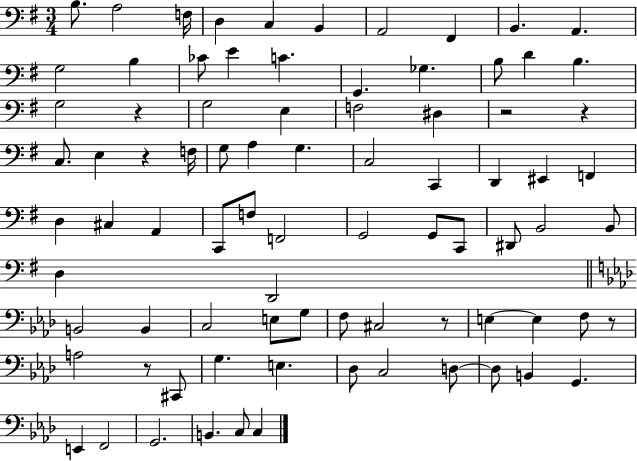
B3/e. A3/h F3/s D3/q C3/q B2/q A2/h F#2/q B2/q. A2/q. G3/h B3/q Cb4/e E4/q C4/q. G2/q. Gb3/q. B3/e D4/q B3/q. G3/h R/q G3/h E3/q F3/h D#3/q R/h R/q C3/e. E3/q R/q F3/s G3/e A3/q G3/q. C3/h C2/q D2/q E#2/q F2/q D3/q C#3/q A2/q C2/e F3/e F2/h G2/h G2/e C2/e D#2/e B2/h B2/e D3/q D2/h B2/h B2/q C3/h E3/e G3/e F3/e C#3/h R/e E3/q E3/q F3/e R/e A3/h R/e C#2/e G3/q. E3/q. Db3/e C3/h D3/e D3/e B2/q G2/q. E2/q F2/h G2/h. B2/q. C3/e C3/q